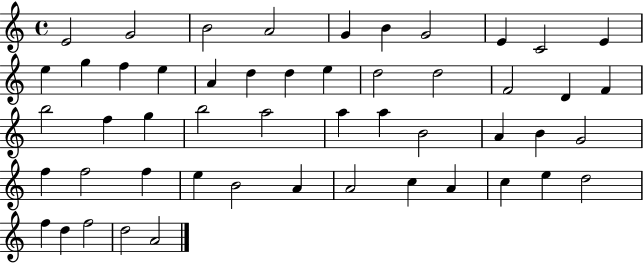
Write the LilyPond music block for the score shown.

{
  \clef treble
  \time 4/4
  \defaultTimeSignature
  \key c \major
  e'2 g'2 | b'2 a'2 | g'4 b'4 g'2 | e'4 c'2 e'4 | \break e''4 g''4 f''4 e''4 | a'4 d''4 d''4 e''4 | d''2 d''2 | f'2 d'4 f'4 | \break b''2 f''4 g''4 | b''2 a''2 | a''4 a''4 b'2 | a'4 b'4 g'2 | \break f''4 f''2 f''4 | e''4 b'2 a'4 | a'2 c''4 a'4 | c''4 e''4 d''2 | \break f''4 d''4 f''2 | d''2 a'2 | \bar "|."
}